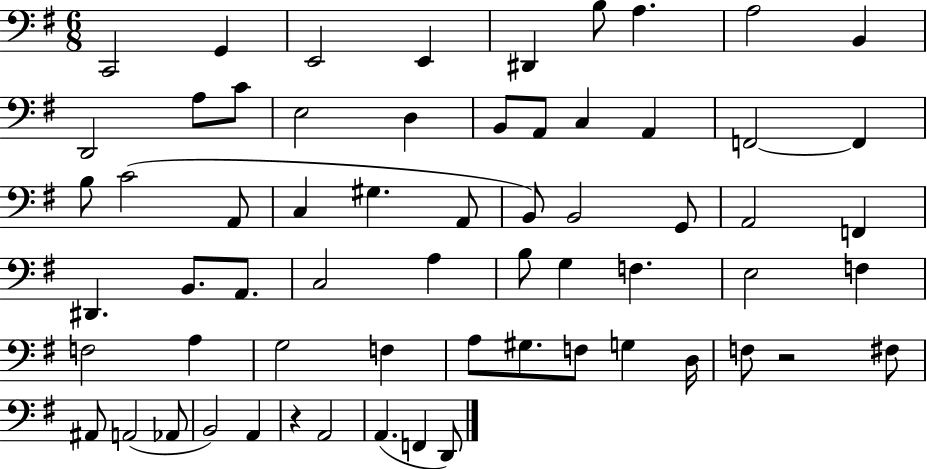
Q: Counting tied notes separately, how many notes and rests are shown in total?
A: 63